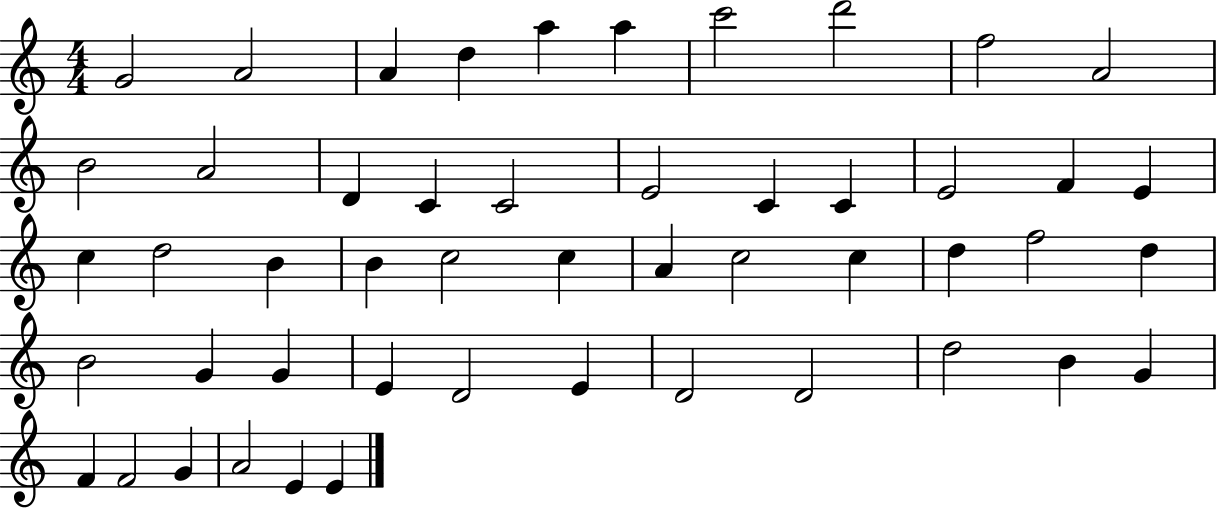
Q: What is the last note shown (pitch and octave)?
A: E4